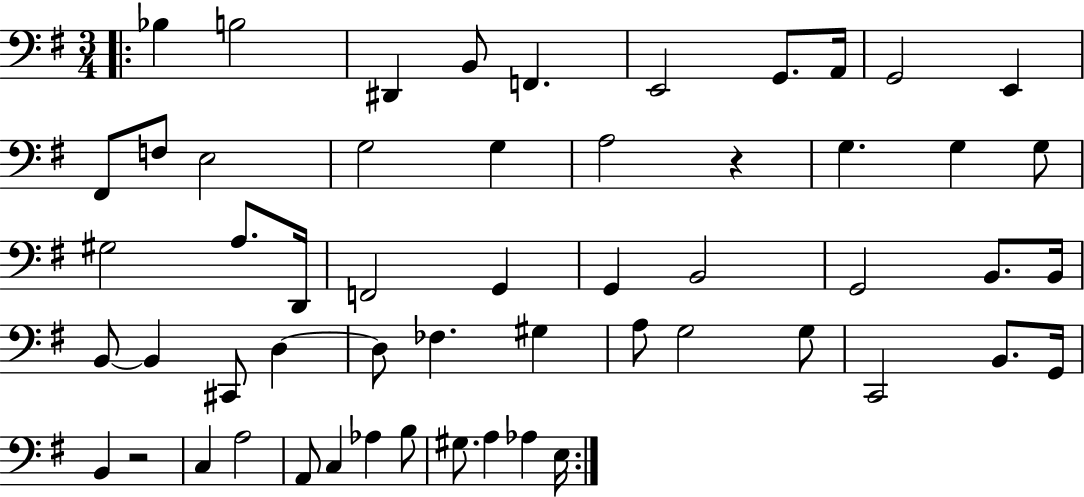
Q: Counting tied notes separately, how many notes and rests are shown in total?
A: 55